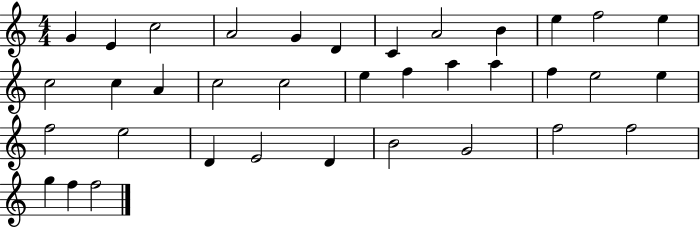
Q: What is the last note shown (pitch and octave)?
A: F5